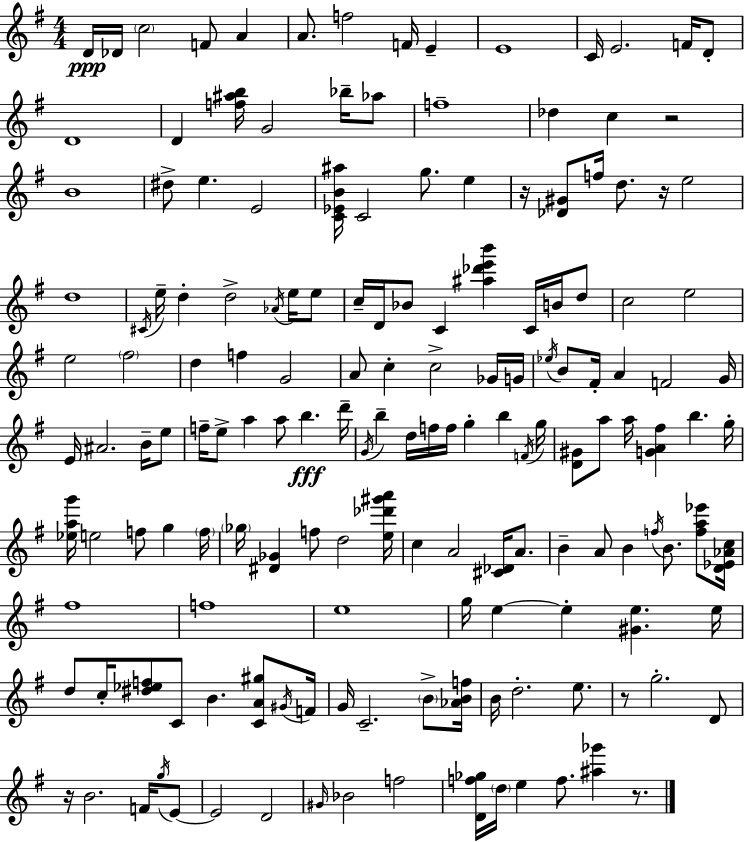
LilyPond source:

{
  \clef treble
  \numericTimeSignature
  \time 4/4
  \key e \minor
  d'16\ppp des'16 \parenthesize c''2 f'8 a'4 | a'8. f''2 f'16 e'4-- | e'1 | c'16 e'2. f'16 d'8-. | \break d'1 | d'4 <f'' ais'' b''>16 g'2 bes''16-- aes''8 | f''1-- | des''4 c''4 r2 | \break b'1 | dis''8-> e''4. e'2 | <c' ees' b' ais''>16 c'2 g''8. e''4 | r16 <des' gis'>8 f''16 d''8. r16 e''2 | \break d''1 | \acciaccatura { cis'16 } e''16-- d''4-. d''2-> \acciaccatura { aes'16 } e''16 e''8 | c''16-- d'16 bes'8 c'4 <ais'' des''' e''' b'''>4 c'16 b'16 d''8 | c''2 e''2 | \break e''2 \parenthesize fis''2 | d''4 f''4 g'2 | a'8 c''4-. c''2-> ges'16 g'16 | \acciaccatura { ees''16 } b'8 fis'16-. a'4 f'2 g'16 | \break e'16 ais'2. b'16-- e''8 | f''16-- e''8-> a''4 a''8 b''4.\fff d'''16-- | \acciaccatura { g'16 } b''4-- d''16 f''16 f''16 g''4-. b''4 \acciaccatura { f'16 } g''16 | <d' gis'>8 a''8 a''16 <g' a' fis''>4 b''4. g''16-. | \break <ees'' a'' g'''>16 e''2 f''8 g''4 \parenthesize f''16 | \parenthesize ges''16 <dis' ges'>4 f''8 d''2 <e'' des''' gis''' a'''>16 | c''4 a'2 <cis' des'>16 a'8. | b'4-- a'8 b'4 \acciaccatura { f''16 } b'8. <f'' a'' ees'''>8 <d' ees' aes' c''>16 | \break fis''1 | f''1 | e''1 | g''16 e''4~ e''4-. <gis' e''>4. e''16 | \break d''8 c''16-. <dis'' ees'' f''>8 c'8 b'4. <c' a' gis''>8 \acciaccatura { gis'16 } f'16 | g'16 c'2.-- \parenthesize b'8-> <aes' b' f''>16 | b'16 d''2.-. e''8. | r8 g''2.-. d'8 | \break r16 b'2. f'16 \acciaccatura { g''16 } e'8~ | e'2 d'2 | \grace { gis'16 } bes'2 f''2 | <d' f'' ges''>16 \parenthesize d''16 e''4 f''8. <ais'' ges'''>4 r8. | \break \bar "|."
}